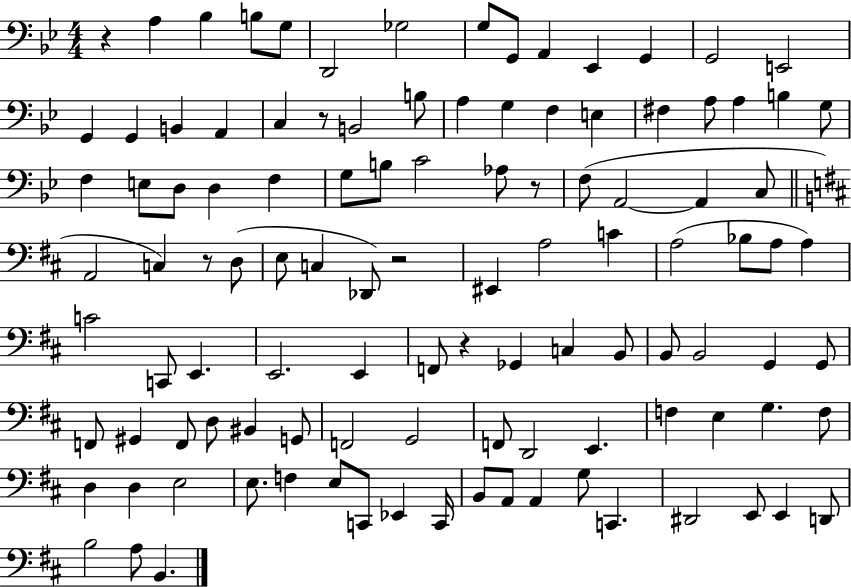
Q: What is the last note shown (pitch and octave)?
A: B2